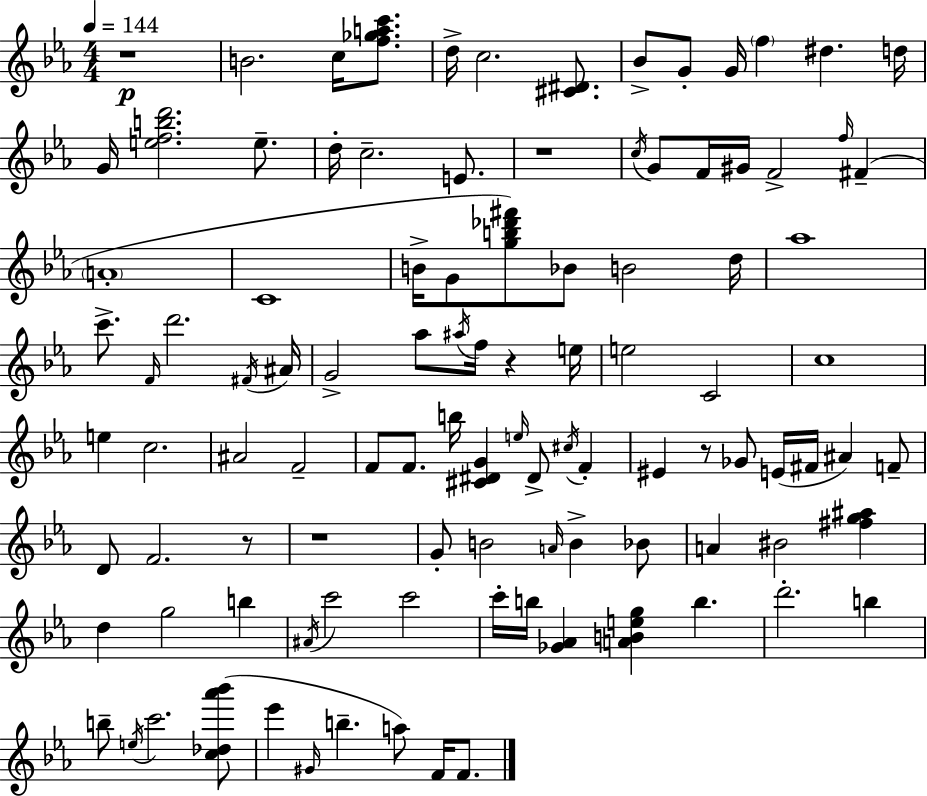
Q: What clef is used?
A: treble